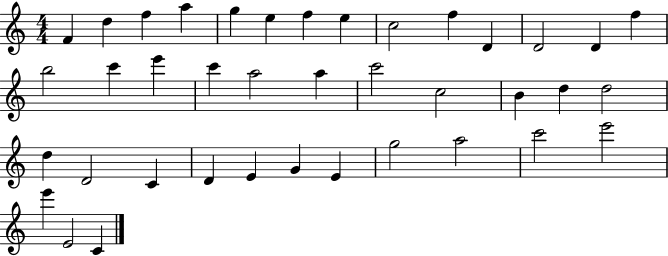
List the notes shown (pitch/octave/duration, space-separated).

F4/q D5/q F5/q A5/q G5/q E5/q F5/q E5/q C5/h F5/q D4/q D4/h D4/q F5/q B5/h C6/q E6/q C6/q A5/h A5/q C6/h C5/h B4/q D5/q D5/h D5/q D4/h C4/q D4/q E4/q G4/q E4/q G5/h A5/h C6/h E6/h E6/q E4/h C4/q